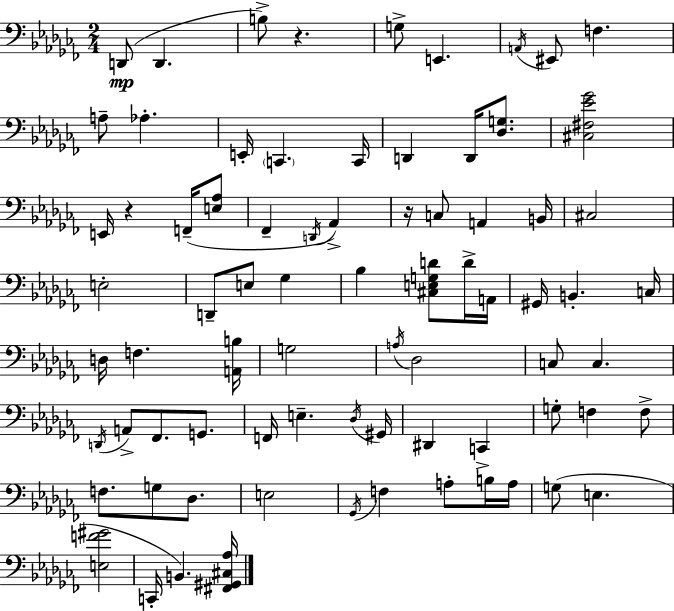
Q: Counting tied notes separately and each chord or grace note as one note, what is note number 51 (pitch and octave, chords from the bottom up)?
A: F2